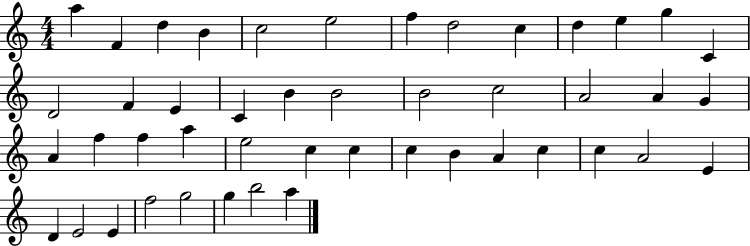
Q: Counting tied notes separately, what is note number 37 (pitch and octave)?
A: A4